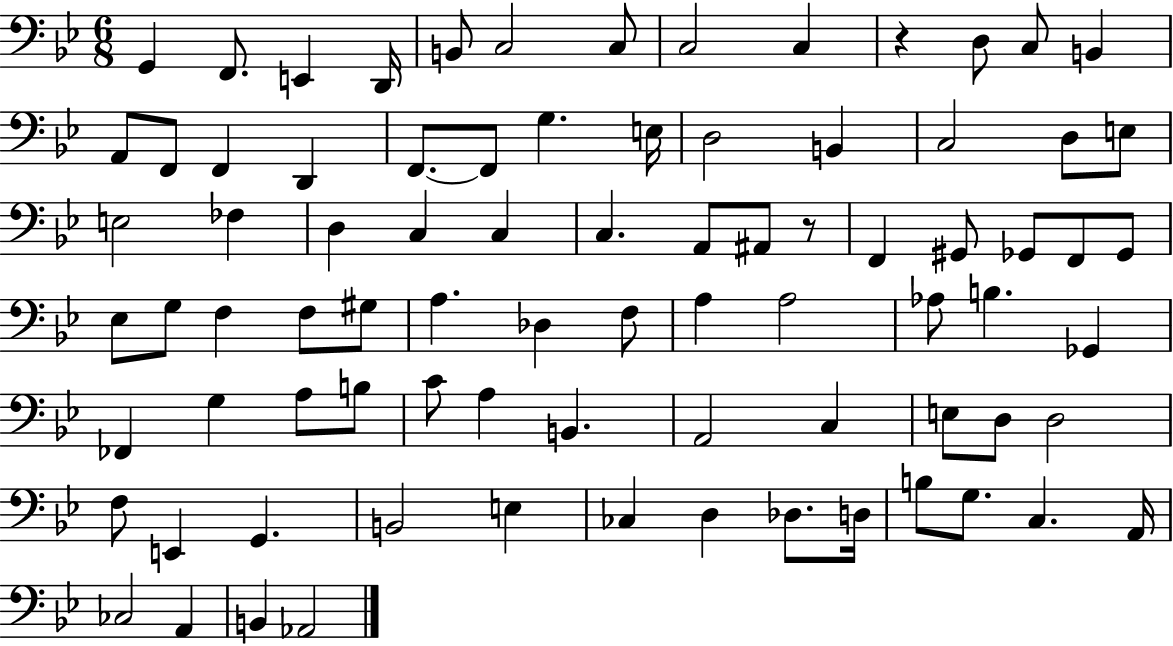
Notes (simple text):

G2/q F2/e. E2/q D2/s B2/e C3/h C3/e C3/h C3/q R/q D3/e C3/e B2/q A2/e F2/e F2/q D2/q F2/e. F2/e G3/q. E3/s D3/h B2/q C3/h D3/e E3/e E3/h Fb3/q D3/q C3/q C3/q C3/q. A2/e A#2/e R/e F2/q G#2/e Gb2/e F2/e Gb2/e Eb3/e G3/e F3/q F3/e G#3/e A3/q. Db3/q F3/e A3/q A3/h Ab3/e B3/q. Gb2/q Fb2/q G3/q A3/e B3/e C4/e A3/q B2/q. A2/h C3/q E3/e D3/e D3/h F3/e E2/q G2/q. B2/h E3/q Cb3/q D3/q Db3/e. D3/s B3/e G3/e. C3/q. A2/s Cb3/h A2/q B2/q Ab2/h